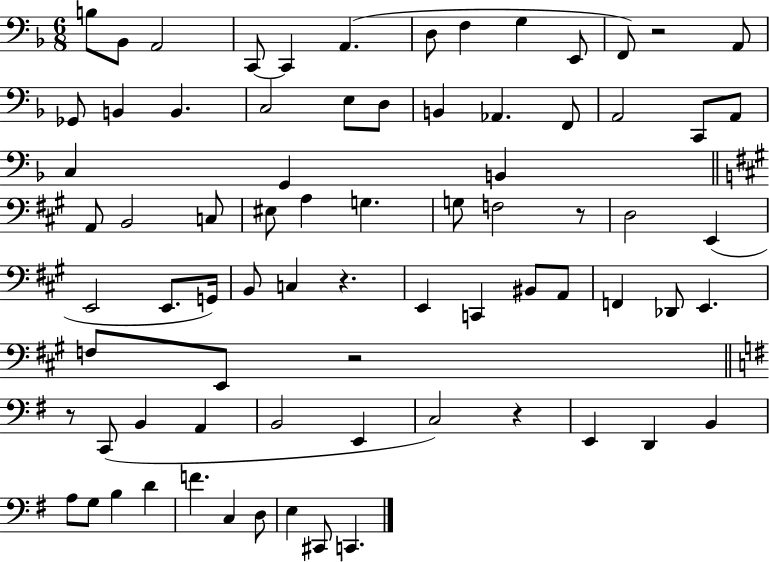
{
  \clef bass
  \numericTimeSignature
  \time 6/8
  \key f \major
  b8 bes,8 a,2 | c,8~ c,4 a,4.( | d8 f4 g4 e,8 | f,8) r2 a,8 | \break ges,8 b,4 b,4. | c2 e8 d8 | b,4 aes,4. f,8 | a,2 c,8 a,8 | \break c4 g,4 b,4 | \bar "||" \break \key a \major a,8 b,2 c8 | eis8 a4 g4. | g8 f2 r8 | d2 e,4( | \break e,2 e,8. g,16) | b,8 c4 r4. | e,4 c,4 bis,8 a,8 | f,4 des,8 e,4. | \break f8 e,8 r2 | \bar "||" \break \key g \major r8 c,8( b,4 a,4 | b,2 e,4 | c2) r4 | e,4 d,4 b,4 | \break a8 g8 b4 d'4 | f'4. c4 d8 | e4 cis,8 c,4. | \bar "|."
}